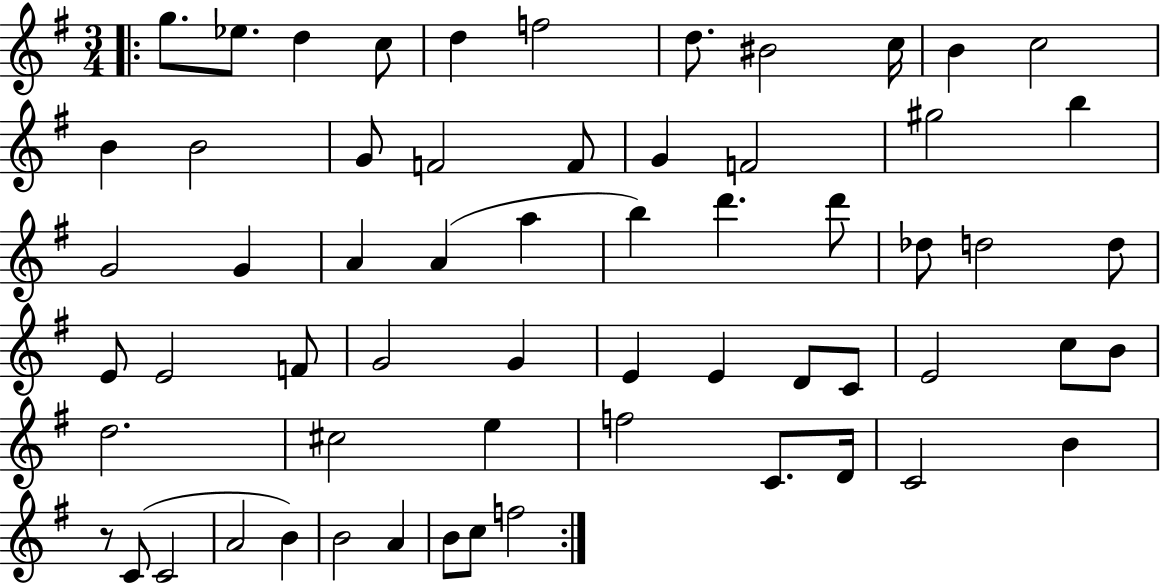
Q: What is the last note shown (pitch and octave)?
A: F5